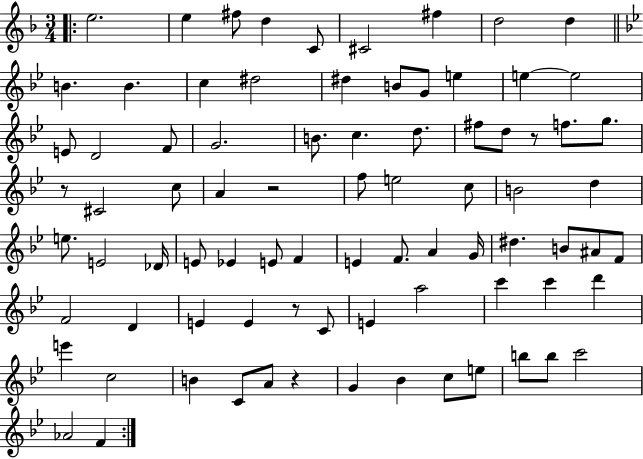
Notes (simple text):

E5/h. E5/q F#5/e D5/q C4/e C#4/h F#5/q D5/h D5/q B4/q. B4/q. C5/q D#5/h D#5/q B4/e G4/e E5/q E5/q E5/h E4/e D4/h F4/e G4/h. B4/e. C5/q. D5/e. F#5/e D5/e R/e F5/e. G5/e. R/e C#4/h C5/e A4/q R/h F5/e E5/h C5/e B4/h D5/q E5/e. E4/h Db4/s E4/e Eb4/q E4/e F4/q E4/q F4/e. A4/q G4/s D#5/q. B4/e A#4/e F4/e F4/h D4/q E4/q E4/q R/e C4/e E4/q A5/h C6/q C6/q D6/q E6/q C5/h B4/q C4/e A4/e R/q G4/q Bb4/q C5/e E5/e B5/e B5/e C6/h Ab4/h F4/q